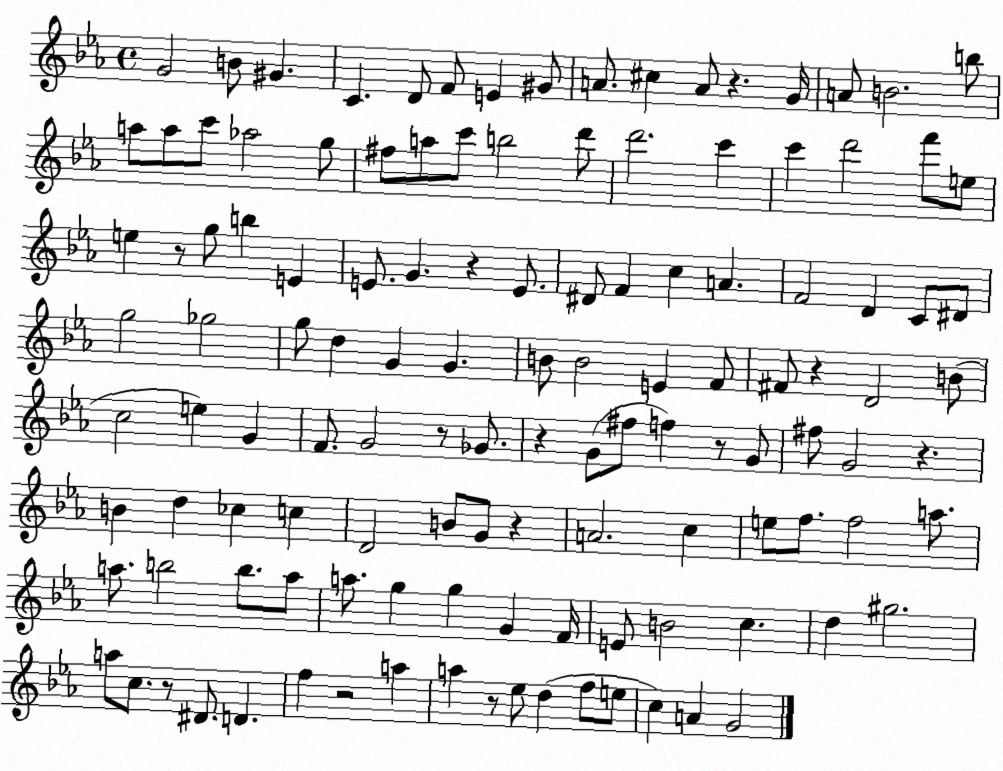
X:1
T:
M:C
L:1/8
K:Eb
G4 =B ^G3 | C3 D F =E2 ^G | =A3/2 ^c2 =A z3 G/2 | =A =B6 =b |
=a =a c' _a4 g | ^f =a c' =b4 d' | d'6 c'2 | c'2 d'4 f' =e |
=e2 z g =b2 =E2 | =E3/2 G3 z2 =E3/2 | ^D F2 c2 =A3 | F4 D2 C ^D |
g4 _g4 | g d2 G2 G3 | =B =B4 =E2 F | ^F z2 D4 (=B |
c4 =e2) G2 | F3/2 G4 z _G3/2 | z2 (G ^f =f2) z G | ^f G4 z3 |
=B2 d2 _c2 =c2 | D4 =B G z2 | =A6 c2 | =e f3/2 f4 =a3/2 |
=a3/2 =b4 =b3/2 =a | =a3/2 g2 g2 G2 F/2 | =E =B4 c3 | d2 ^g6 |
=a c3/2 z ^D3/2 =D3 | f2 z4 =a2 | =a2 z e (d2 f =e | c2) =A2 G4 |]